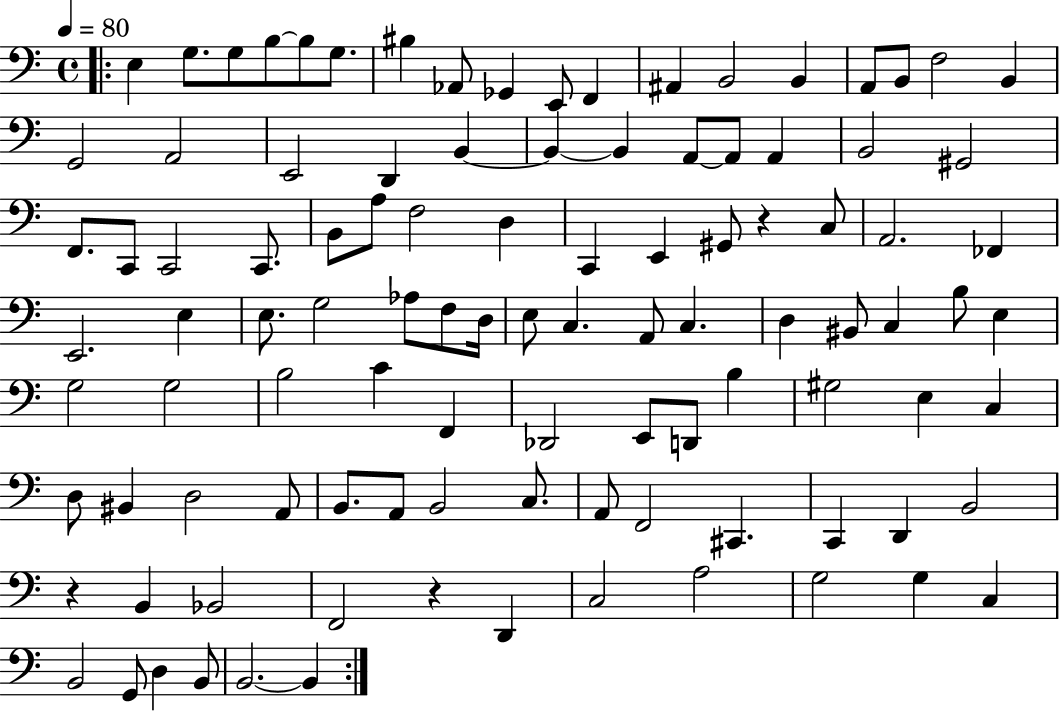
{
  \clef bass
  \time 4/4
  \defaultTimeSignature
  \key c \major
  \tempo 4 = 80
  \repeat volta 2 { \bar ".|:" e4 g8. g8 b8~ b8 g8. | bis4 aes,8 ges,4 e,8 f,4 | ais,4 b,2 b,4 | a,8 b,8 f2 b,4 | \break g,2 a,2 | e,2 d,4 b,4~ | b,4~ b,4 a,8~ a,8 a,4 | b,2 gis,2 | \break f,8. c,8 c,2 c,8. | b,8 a8 f2 d4 | c,4 e,4 gis,8 r4 c8 | a,2. fes,4 | \break e,2. e4 | e8. g2 aes8 f8 d16 | e8 c4. a,8 c4. | d4 bis,8 c4 b8 e4 | \break g2 g2 | b2 c'4 f,4 | des,2 e,8 d,8 b4 | gis2 e4 c4 | \break d8 bis,4 d2 a,8 | b,8. a,8 b,2 c8. | a,8 f,2 cis,4. | c,4 d,4 b,2 | \break r4 b,4 bes,2 | f,2 r4 d,4 | c2 a2 | g2 g4 c4 | \break b,2 g,8 d4 b,8 | b,2.~ b,4 | }
}